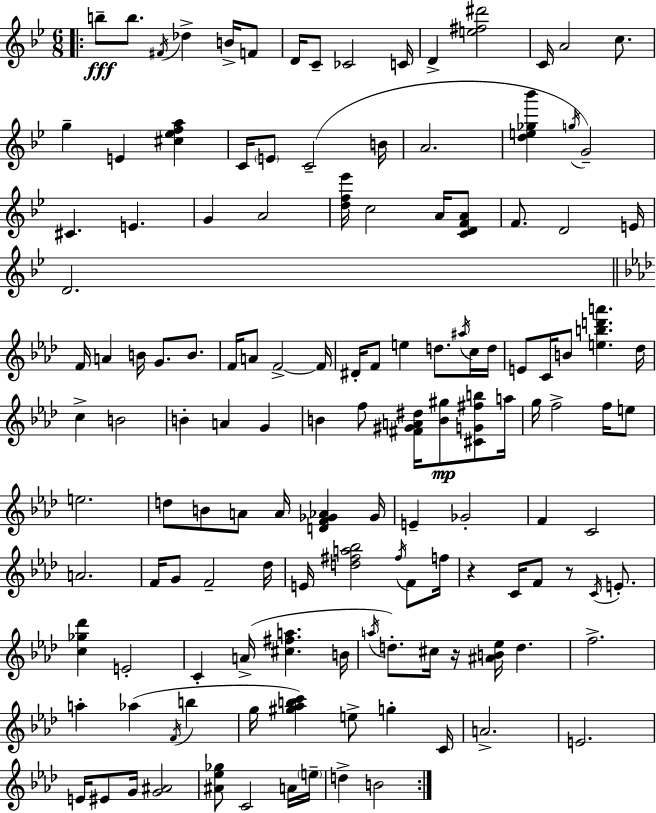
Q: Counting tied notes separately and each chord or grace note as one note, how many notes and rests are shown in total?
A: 135